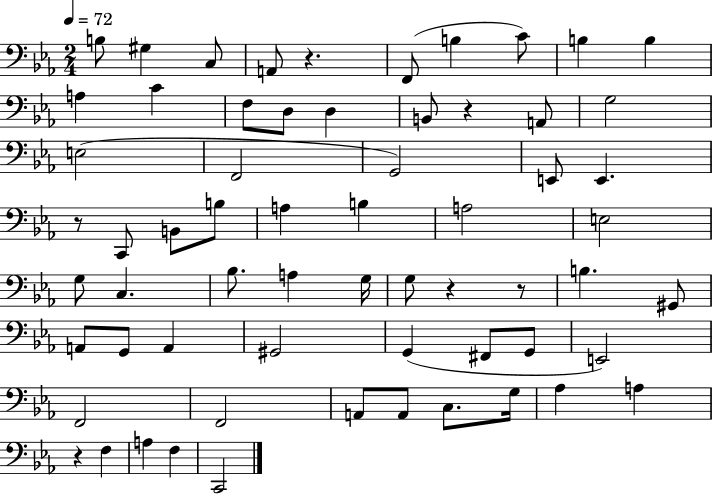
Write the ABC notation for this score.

X:1
T:
M:2/4
L:1/8
Q:1/4=72
K:Eb clef=bass
=B, ^G,2 C, | =A,, z3 | (F,, =B,2 C) | =B,2 =B,2 |
=A,2 C2 | F, D, D,2 | =B,, z2 =A,, | G,4 |
(=E,4 | F,,4 | G,,4) | =E,, =E,,3 |
z C,, =B,, =B, | =A,2 =B,2 | =A,4 | =E,4 |
G, C,3 | B,3/2 =A,2 G,/2 | G, z2 z | =B,3 ^G,, |
=A,, G,, =A,,2 | ^G,,4 | (G,,2 ^F,, G,, | =E,,4) |
F,,4 | F,,4 | =A,, =A,, C,3/2 G,/2 | A,2 =A,2 |
z2 F,2 | =A,2 F,2 | C,,4 |]